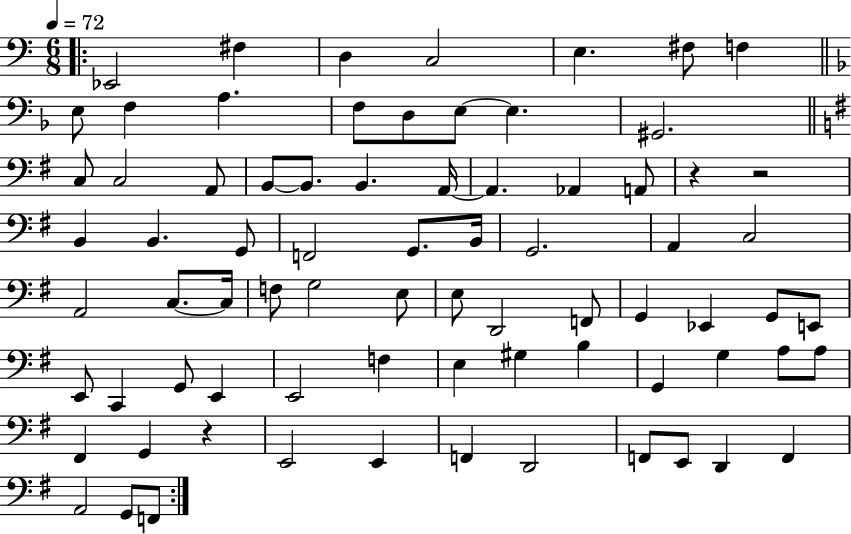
{
  \clef bass
  \numericTimeSignature
  \time 6/8
  \key c \major
  \tempo 4 = 72
  \repeat volta 2 { \bar ".|:" ees,2 fis4 | d4 c2 | e4. fis8 f4 | \bar "||" \break \key d \minor e8 f4 a4. | f8 d8 e8~ e4. | gis,2. | \bar "||" \break \key e \minor c8 c2 a,8 | b,8~ b,8. b,4. a,16~ | a,4. aes,4 a,8 | r4 r2 | \break b,4 b,4. g,8 | f,2 g,8. b,16 | g,2. | a,4 c2 | \break a,2 c8.~ c16 | f8 g2 e8 | e8 d,2 f,8 | g,4 ees,4 g,8 e,8 | \break e,8 c,4 g,8 e,4 | e,2 f4 | e4 gis4 b4 | g,4 g4 a8 a8 | \break fis,4 g,4 r4 | e,2 e,4 | f,4 d,2 | f,8 e,8 d,4 f,4 | \break a,2 g,8 f,8 | }
}